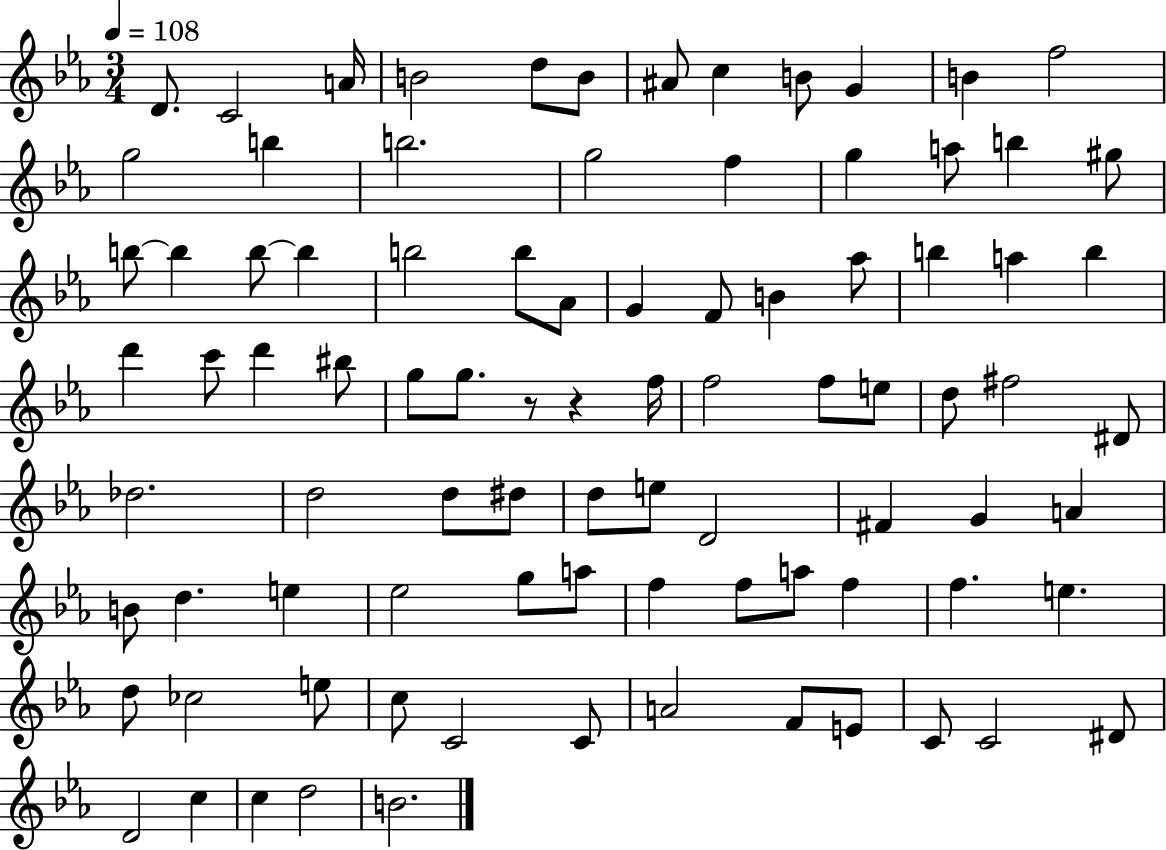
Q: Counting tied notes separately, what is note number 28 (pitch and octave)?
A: Ab4